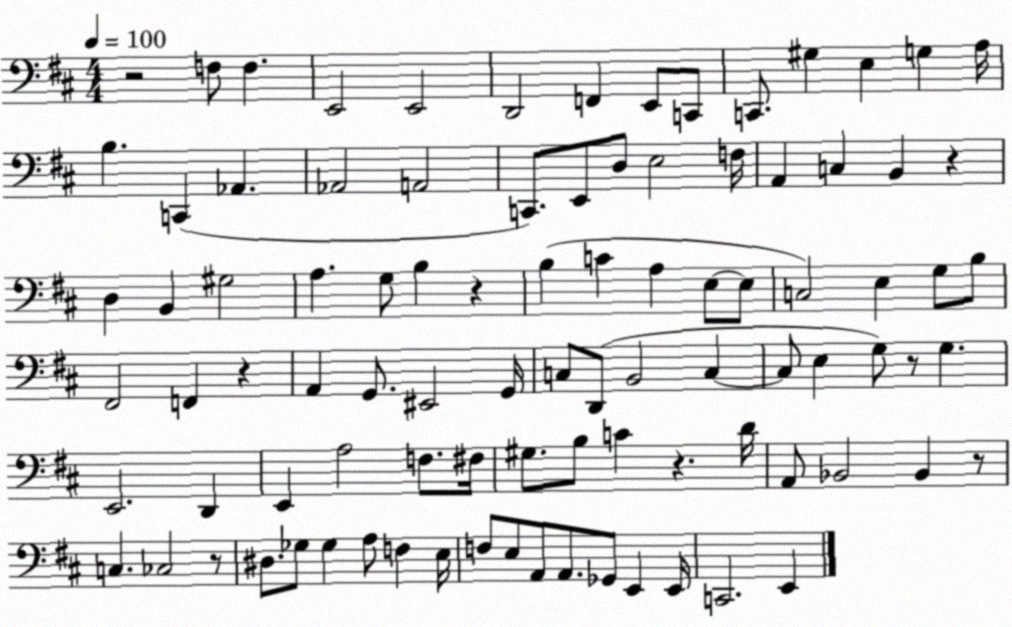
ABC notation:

X:1
T:
M:4/4
L:1/8
Q:1/4=100
K:D clef=bass
z4 =F, =F,3 | E,,4 E,,4 | D,,4 =F,,2 E,, =C,, | =C,,3/2 ^G,2 E,2 =G,2 A,/2 |
B,3 (=C,,2 _A,,3 | _A,,4 =A,,4 | =C,,3/2) E,, D, E,4 =F,/2 | A,,2 =C,2 B,,2 z2 |
D,2 B,,2 ^G,4 | A,3 G, B,2 z2 | (B,2 =C2 A,2 E,- E, | =C,4) E,2 G, B, |
F,,4 =F,,2 z2 | A,,2 G,,3/2 ^E,,4 G,,/2 | =C, (D,, B,,4 =C,2- | =C, E,2 G,) z G,3 |
E,,6 D,,2 | E,,2 A,4 =F,3/2 ^F,/2 | ^G,3/2 B, =C2 z3 D/2 | A,, _B,,4 _B,,2 z |
=C,3 _C,4 z | ^D,3/2 _G, _G,2 A, =F,2 E,/2 | =F, E, A,, A,,3/2 _G,, E,,2 E,,/2 | =C,,6 E,,2 |]